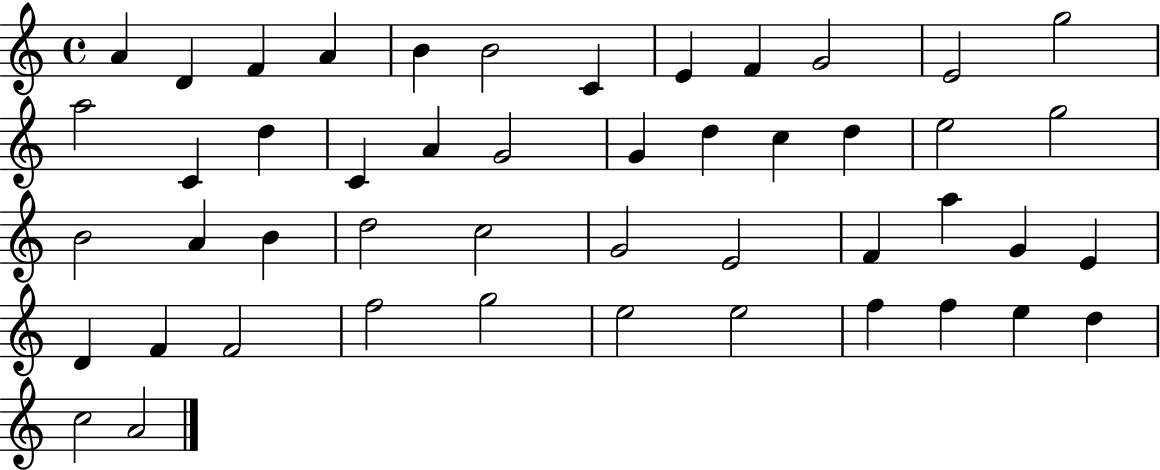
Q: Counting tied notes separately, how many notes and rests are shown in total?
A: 48